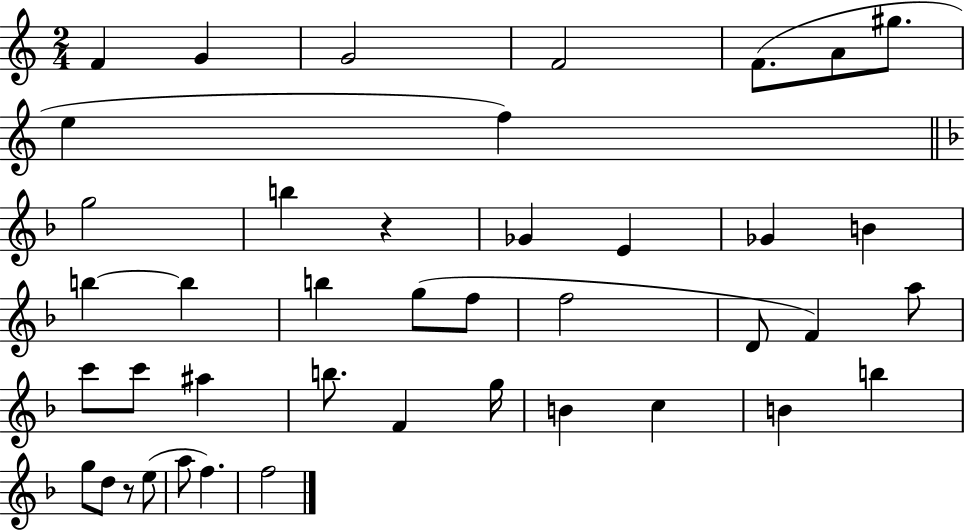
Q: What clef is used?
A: treble